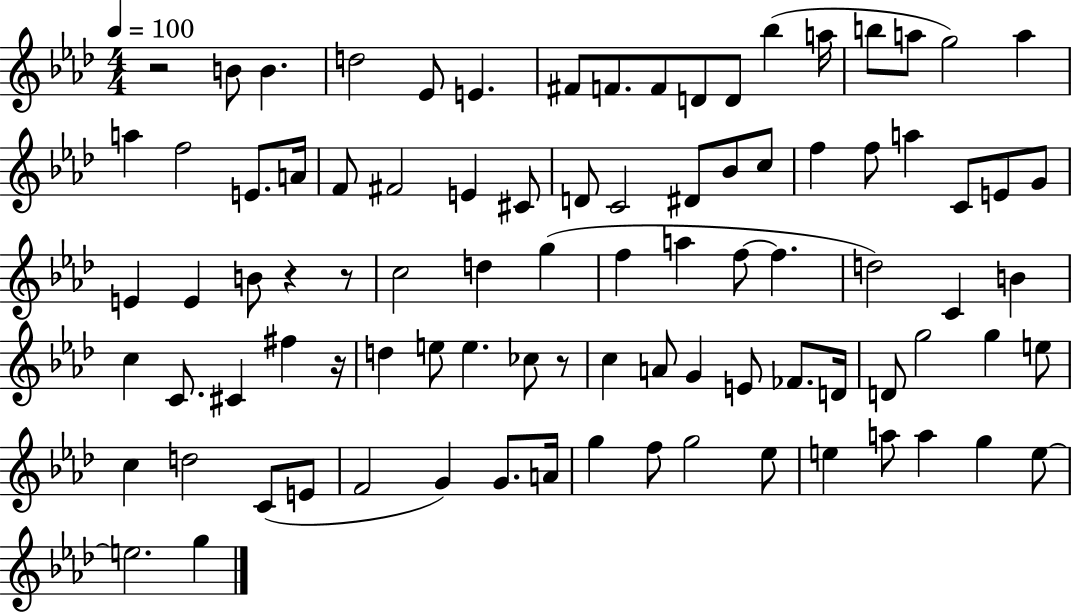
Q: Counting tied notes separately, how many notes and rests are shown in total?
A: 90